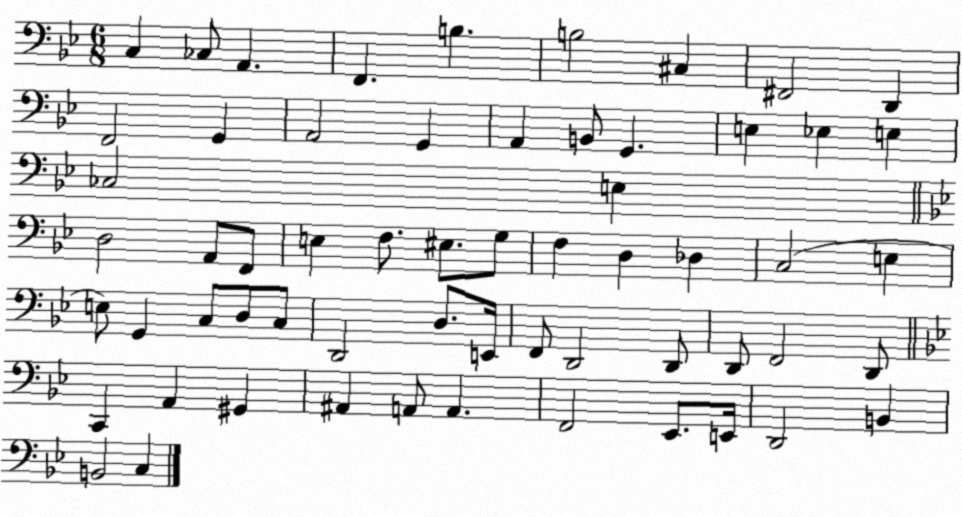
X:1
T:
M:6/8
L:1/8
K:Bb clef=bass
C,2 _C, A,,3 | F,,3 =B,3 | =B,4 ^C,2 | ^F,,4 D,,2 |
F,,4 G,,2 | A,,4 G,,2 | A,,2 =B,, G,,3 | =E,2 _E,2 =E,2 |
_C,4 =E,2 ||
K:Bb clef=bass
D,4 A,, F,, | =E,2 F,3/2 ^E,3/2 G, | F,2 D,2 _D,2 | (C,4 =E,2 |
=E,) G,,2 C, D, C, | D,,4 D,3/2 =E,,/2 | F,, D,,4 D,, | D,, F,,4 D,, ||
K:Bb clef=bass
C,,2 A,,2 ^G,,2 | ^A,,2 =A,, =A,,3 | F,,4 E,,3/2 =E,,/2 | D,,4 =B,,2 |
=B,,4 C,2 |]